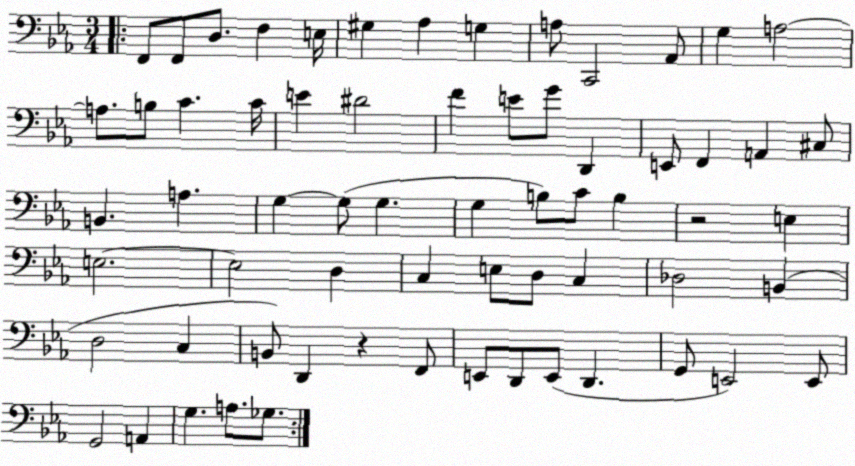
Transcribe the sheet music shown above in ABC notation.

X:1
T:
M:3/4
L:1/8
K:Eb clef=bass
|: F,, F,, D,3/2 F,2 =E,/2 | ^G,2 A,2 =G,2 | =A, C,,4 _A,, | G,2 =A,4- |
=A,3/2 =B, C3 C/2 | =E2 ^D4 | F2 =E G D,,2 | =E,, F,,2 =A,,2 ^C, |
=B,,3 =A,3 | G,2- (G, G,3 | G,2 =B,) C =B,2 | z4 =E,2 |
=E,6- | =E,4 D,2 | C,2 =E, D, C,2 | _D,4 (=B,,2 |
D,4 C,2 | =B,,) D,,2 z2 F,, | =E,, D,, (=E,, D,,3 | G,, =E,,4) =E,, |
G,,4 =A,,2 | G,3 =A,3/2 _G,3/2 :|